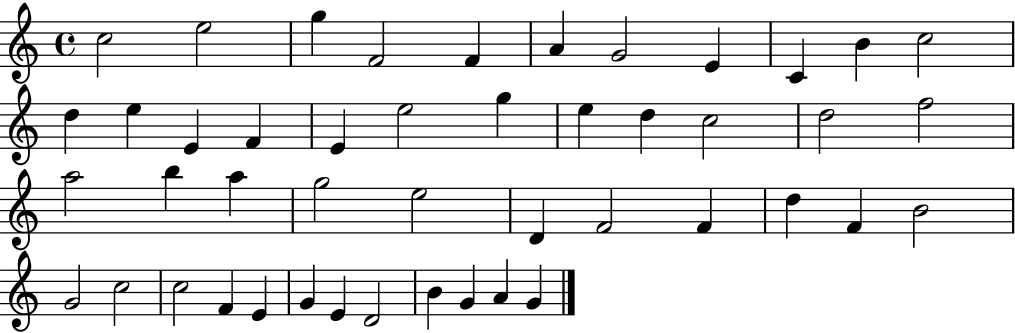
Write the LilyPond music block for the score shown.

{
  \clef treble
  \time 4/4
  \defaultTimeSignature
  \key c \major
  c''2 e''2 | g''4 f'2 f'4 | a'4 g'2 e'4 | c'4 b'4 c''2 | \break d''4 e''4 e'4 f'4 | e'4 e''2 g''4 | e''4 d''4 c''2 | d''2 f''2 | \break a''2 b''4 a''4 | g''2 e''2 | d'4 f'2 f'4 | d''4 f'4 b'2 | \break g'2 c''2 | c''2 f'4 e'4 | g'4 e'4 d'2 | b'4 g'4 a'4 g'4 | \break \bar "|."
}